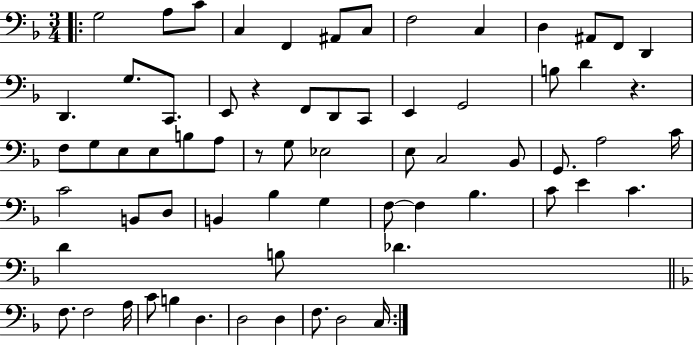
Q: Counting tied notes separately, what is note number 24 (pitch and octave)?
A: D4